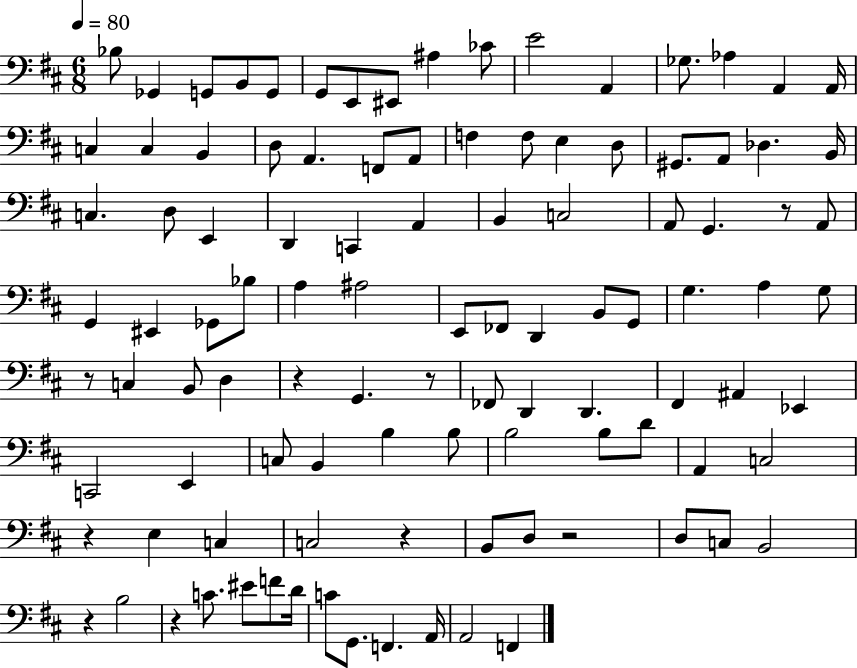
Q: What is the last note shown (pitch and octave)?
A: F2